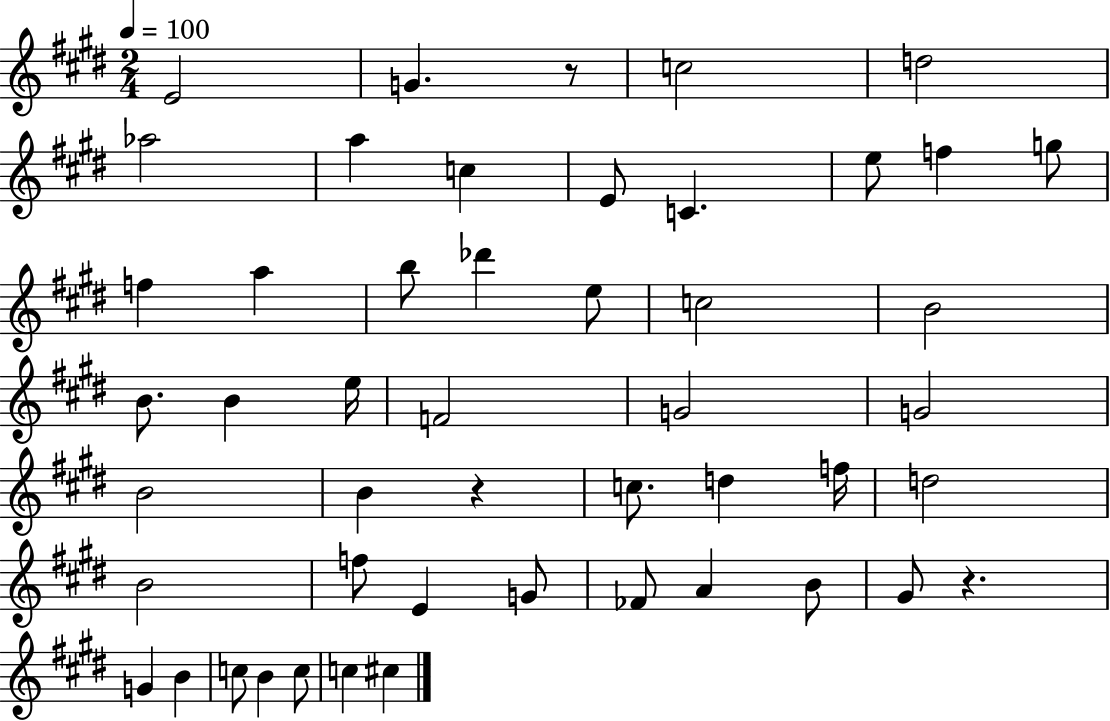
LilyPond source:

{
  \clef treble
  \numericTimeSignature
  \time 2/4
  \key e \major
  \tempo 4 = 100
  e'2 | g'4. r8 | c''2 | d''2 | \break aes''2 | a''4 c''4 | e'8 c'4. | e''8 f''4 g''8 | \break f''4 a''4 | b''8 des'''4 e''8 | c''2 | b'2 | \break b'8. b'4 e''16 | f'2 | g'2 | g'2 | \break b'2 | b'4 r4 | c''8. d''4 f''16 | d''2 | \break b'2 | f''8 e'4 g'8 | fes'8 a'4 b'8 | gis'8 r4. | \break g'4 b'4 | c''8 b'4 c''8 | c''4 cis''4 | \bar "|."
}